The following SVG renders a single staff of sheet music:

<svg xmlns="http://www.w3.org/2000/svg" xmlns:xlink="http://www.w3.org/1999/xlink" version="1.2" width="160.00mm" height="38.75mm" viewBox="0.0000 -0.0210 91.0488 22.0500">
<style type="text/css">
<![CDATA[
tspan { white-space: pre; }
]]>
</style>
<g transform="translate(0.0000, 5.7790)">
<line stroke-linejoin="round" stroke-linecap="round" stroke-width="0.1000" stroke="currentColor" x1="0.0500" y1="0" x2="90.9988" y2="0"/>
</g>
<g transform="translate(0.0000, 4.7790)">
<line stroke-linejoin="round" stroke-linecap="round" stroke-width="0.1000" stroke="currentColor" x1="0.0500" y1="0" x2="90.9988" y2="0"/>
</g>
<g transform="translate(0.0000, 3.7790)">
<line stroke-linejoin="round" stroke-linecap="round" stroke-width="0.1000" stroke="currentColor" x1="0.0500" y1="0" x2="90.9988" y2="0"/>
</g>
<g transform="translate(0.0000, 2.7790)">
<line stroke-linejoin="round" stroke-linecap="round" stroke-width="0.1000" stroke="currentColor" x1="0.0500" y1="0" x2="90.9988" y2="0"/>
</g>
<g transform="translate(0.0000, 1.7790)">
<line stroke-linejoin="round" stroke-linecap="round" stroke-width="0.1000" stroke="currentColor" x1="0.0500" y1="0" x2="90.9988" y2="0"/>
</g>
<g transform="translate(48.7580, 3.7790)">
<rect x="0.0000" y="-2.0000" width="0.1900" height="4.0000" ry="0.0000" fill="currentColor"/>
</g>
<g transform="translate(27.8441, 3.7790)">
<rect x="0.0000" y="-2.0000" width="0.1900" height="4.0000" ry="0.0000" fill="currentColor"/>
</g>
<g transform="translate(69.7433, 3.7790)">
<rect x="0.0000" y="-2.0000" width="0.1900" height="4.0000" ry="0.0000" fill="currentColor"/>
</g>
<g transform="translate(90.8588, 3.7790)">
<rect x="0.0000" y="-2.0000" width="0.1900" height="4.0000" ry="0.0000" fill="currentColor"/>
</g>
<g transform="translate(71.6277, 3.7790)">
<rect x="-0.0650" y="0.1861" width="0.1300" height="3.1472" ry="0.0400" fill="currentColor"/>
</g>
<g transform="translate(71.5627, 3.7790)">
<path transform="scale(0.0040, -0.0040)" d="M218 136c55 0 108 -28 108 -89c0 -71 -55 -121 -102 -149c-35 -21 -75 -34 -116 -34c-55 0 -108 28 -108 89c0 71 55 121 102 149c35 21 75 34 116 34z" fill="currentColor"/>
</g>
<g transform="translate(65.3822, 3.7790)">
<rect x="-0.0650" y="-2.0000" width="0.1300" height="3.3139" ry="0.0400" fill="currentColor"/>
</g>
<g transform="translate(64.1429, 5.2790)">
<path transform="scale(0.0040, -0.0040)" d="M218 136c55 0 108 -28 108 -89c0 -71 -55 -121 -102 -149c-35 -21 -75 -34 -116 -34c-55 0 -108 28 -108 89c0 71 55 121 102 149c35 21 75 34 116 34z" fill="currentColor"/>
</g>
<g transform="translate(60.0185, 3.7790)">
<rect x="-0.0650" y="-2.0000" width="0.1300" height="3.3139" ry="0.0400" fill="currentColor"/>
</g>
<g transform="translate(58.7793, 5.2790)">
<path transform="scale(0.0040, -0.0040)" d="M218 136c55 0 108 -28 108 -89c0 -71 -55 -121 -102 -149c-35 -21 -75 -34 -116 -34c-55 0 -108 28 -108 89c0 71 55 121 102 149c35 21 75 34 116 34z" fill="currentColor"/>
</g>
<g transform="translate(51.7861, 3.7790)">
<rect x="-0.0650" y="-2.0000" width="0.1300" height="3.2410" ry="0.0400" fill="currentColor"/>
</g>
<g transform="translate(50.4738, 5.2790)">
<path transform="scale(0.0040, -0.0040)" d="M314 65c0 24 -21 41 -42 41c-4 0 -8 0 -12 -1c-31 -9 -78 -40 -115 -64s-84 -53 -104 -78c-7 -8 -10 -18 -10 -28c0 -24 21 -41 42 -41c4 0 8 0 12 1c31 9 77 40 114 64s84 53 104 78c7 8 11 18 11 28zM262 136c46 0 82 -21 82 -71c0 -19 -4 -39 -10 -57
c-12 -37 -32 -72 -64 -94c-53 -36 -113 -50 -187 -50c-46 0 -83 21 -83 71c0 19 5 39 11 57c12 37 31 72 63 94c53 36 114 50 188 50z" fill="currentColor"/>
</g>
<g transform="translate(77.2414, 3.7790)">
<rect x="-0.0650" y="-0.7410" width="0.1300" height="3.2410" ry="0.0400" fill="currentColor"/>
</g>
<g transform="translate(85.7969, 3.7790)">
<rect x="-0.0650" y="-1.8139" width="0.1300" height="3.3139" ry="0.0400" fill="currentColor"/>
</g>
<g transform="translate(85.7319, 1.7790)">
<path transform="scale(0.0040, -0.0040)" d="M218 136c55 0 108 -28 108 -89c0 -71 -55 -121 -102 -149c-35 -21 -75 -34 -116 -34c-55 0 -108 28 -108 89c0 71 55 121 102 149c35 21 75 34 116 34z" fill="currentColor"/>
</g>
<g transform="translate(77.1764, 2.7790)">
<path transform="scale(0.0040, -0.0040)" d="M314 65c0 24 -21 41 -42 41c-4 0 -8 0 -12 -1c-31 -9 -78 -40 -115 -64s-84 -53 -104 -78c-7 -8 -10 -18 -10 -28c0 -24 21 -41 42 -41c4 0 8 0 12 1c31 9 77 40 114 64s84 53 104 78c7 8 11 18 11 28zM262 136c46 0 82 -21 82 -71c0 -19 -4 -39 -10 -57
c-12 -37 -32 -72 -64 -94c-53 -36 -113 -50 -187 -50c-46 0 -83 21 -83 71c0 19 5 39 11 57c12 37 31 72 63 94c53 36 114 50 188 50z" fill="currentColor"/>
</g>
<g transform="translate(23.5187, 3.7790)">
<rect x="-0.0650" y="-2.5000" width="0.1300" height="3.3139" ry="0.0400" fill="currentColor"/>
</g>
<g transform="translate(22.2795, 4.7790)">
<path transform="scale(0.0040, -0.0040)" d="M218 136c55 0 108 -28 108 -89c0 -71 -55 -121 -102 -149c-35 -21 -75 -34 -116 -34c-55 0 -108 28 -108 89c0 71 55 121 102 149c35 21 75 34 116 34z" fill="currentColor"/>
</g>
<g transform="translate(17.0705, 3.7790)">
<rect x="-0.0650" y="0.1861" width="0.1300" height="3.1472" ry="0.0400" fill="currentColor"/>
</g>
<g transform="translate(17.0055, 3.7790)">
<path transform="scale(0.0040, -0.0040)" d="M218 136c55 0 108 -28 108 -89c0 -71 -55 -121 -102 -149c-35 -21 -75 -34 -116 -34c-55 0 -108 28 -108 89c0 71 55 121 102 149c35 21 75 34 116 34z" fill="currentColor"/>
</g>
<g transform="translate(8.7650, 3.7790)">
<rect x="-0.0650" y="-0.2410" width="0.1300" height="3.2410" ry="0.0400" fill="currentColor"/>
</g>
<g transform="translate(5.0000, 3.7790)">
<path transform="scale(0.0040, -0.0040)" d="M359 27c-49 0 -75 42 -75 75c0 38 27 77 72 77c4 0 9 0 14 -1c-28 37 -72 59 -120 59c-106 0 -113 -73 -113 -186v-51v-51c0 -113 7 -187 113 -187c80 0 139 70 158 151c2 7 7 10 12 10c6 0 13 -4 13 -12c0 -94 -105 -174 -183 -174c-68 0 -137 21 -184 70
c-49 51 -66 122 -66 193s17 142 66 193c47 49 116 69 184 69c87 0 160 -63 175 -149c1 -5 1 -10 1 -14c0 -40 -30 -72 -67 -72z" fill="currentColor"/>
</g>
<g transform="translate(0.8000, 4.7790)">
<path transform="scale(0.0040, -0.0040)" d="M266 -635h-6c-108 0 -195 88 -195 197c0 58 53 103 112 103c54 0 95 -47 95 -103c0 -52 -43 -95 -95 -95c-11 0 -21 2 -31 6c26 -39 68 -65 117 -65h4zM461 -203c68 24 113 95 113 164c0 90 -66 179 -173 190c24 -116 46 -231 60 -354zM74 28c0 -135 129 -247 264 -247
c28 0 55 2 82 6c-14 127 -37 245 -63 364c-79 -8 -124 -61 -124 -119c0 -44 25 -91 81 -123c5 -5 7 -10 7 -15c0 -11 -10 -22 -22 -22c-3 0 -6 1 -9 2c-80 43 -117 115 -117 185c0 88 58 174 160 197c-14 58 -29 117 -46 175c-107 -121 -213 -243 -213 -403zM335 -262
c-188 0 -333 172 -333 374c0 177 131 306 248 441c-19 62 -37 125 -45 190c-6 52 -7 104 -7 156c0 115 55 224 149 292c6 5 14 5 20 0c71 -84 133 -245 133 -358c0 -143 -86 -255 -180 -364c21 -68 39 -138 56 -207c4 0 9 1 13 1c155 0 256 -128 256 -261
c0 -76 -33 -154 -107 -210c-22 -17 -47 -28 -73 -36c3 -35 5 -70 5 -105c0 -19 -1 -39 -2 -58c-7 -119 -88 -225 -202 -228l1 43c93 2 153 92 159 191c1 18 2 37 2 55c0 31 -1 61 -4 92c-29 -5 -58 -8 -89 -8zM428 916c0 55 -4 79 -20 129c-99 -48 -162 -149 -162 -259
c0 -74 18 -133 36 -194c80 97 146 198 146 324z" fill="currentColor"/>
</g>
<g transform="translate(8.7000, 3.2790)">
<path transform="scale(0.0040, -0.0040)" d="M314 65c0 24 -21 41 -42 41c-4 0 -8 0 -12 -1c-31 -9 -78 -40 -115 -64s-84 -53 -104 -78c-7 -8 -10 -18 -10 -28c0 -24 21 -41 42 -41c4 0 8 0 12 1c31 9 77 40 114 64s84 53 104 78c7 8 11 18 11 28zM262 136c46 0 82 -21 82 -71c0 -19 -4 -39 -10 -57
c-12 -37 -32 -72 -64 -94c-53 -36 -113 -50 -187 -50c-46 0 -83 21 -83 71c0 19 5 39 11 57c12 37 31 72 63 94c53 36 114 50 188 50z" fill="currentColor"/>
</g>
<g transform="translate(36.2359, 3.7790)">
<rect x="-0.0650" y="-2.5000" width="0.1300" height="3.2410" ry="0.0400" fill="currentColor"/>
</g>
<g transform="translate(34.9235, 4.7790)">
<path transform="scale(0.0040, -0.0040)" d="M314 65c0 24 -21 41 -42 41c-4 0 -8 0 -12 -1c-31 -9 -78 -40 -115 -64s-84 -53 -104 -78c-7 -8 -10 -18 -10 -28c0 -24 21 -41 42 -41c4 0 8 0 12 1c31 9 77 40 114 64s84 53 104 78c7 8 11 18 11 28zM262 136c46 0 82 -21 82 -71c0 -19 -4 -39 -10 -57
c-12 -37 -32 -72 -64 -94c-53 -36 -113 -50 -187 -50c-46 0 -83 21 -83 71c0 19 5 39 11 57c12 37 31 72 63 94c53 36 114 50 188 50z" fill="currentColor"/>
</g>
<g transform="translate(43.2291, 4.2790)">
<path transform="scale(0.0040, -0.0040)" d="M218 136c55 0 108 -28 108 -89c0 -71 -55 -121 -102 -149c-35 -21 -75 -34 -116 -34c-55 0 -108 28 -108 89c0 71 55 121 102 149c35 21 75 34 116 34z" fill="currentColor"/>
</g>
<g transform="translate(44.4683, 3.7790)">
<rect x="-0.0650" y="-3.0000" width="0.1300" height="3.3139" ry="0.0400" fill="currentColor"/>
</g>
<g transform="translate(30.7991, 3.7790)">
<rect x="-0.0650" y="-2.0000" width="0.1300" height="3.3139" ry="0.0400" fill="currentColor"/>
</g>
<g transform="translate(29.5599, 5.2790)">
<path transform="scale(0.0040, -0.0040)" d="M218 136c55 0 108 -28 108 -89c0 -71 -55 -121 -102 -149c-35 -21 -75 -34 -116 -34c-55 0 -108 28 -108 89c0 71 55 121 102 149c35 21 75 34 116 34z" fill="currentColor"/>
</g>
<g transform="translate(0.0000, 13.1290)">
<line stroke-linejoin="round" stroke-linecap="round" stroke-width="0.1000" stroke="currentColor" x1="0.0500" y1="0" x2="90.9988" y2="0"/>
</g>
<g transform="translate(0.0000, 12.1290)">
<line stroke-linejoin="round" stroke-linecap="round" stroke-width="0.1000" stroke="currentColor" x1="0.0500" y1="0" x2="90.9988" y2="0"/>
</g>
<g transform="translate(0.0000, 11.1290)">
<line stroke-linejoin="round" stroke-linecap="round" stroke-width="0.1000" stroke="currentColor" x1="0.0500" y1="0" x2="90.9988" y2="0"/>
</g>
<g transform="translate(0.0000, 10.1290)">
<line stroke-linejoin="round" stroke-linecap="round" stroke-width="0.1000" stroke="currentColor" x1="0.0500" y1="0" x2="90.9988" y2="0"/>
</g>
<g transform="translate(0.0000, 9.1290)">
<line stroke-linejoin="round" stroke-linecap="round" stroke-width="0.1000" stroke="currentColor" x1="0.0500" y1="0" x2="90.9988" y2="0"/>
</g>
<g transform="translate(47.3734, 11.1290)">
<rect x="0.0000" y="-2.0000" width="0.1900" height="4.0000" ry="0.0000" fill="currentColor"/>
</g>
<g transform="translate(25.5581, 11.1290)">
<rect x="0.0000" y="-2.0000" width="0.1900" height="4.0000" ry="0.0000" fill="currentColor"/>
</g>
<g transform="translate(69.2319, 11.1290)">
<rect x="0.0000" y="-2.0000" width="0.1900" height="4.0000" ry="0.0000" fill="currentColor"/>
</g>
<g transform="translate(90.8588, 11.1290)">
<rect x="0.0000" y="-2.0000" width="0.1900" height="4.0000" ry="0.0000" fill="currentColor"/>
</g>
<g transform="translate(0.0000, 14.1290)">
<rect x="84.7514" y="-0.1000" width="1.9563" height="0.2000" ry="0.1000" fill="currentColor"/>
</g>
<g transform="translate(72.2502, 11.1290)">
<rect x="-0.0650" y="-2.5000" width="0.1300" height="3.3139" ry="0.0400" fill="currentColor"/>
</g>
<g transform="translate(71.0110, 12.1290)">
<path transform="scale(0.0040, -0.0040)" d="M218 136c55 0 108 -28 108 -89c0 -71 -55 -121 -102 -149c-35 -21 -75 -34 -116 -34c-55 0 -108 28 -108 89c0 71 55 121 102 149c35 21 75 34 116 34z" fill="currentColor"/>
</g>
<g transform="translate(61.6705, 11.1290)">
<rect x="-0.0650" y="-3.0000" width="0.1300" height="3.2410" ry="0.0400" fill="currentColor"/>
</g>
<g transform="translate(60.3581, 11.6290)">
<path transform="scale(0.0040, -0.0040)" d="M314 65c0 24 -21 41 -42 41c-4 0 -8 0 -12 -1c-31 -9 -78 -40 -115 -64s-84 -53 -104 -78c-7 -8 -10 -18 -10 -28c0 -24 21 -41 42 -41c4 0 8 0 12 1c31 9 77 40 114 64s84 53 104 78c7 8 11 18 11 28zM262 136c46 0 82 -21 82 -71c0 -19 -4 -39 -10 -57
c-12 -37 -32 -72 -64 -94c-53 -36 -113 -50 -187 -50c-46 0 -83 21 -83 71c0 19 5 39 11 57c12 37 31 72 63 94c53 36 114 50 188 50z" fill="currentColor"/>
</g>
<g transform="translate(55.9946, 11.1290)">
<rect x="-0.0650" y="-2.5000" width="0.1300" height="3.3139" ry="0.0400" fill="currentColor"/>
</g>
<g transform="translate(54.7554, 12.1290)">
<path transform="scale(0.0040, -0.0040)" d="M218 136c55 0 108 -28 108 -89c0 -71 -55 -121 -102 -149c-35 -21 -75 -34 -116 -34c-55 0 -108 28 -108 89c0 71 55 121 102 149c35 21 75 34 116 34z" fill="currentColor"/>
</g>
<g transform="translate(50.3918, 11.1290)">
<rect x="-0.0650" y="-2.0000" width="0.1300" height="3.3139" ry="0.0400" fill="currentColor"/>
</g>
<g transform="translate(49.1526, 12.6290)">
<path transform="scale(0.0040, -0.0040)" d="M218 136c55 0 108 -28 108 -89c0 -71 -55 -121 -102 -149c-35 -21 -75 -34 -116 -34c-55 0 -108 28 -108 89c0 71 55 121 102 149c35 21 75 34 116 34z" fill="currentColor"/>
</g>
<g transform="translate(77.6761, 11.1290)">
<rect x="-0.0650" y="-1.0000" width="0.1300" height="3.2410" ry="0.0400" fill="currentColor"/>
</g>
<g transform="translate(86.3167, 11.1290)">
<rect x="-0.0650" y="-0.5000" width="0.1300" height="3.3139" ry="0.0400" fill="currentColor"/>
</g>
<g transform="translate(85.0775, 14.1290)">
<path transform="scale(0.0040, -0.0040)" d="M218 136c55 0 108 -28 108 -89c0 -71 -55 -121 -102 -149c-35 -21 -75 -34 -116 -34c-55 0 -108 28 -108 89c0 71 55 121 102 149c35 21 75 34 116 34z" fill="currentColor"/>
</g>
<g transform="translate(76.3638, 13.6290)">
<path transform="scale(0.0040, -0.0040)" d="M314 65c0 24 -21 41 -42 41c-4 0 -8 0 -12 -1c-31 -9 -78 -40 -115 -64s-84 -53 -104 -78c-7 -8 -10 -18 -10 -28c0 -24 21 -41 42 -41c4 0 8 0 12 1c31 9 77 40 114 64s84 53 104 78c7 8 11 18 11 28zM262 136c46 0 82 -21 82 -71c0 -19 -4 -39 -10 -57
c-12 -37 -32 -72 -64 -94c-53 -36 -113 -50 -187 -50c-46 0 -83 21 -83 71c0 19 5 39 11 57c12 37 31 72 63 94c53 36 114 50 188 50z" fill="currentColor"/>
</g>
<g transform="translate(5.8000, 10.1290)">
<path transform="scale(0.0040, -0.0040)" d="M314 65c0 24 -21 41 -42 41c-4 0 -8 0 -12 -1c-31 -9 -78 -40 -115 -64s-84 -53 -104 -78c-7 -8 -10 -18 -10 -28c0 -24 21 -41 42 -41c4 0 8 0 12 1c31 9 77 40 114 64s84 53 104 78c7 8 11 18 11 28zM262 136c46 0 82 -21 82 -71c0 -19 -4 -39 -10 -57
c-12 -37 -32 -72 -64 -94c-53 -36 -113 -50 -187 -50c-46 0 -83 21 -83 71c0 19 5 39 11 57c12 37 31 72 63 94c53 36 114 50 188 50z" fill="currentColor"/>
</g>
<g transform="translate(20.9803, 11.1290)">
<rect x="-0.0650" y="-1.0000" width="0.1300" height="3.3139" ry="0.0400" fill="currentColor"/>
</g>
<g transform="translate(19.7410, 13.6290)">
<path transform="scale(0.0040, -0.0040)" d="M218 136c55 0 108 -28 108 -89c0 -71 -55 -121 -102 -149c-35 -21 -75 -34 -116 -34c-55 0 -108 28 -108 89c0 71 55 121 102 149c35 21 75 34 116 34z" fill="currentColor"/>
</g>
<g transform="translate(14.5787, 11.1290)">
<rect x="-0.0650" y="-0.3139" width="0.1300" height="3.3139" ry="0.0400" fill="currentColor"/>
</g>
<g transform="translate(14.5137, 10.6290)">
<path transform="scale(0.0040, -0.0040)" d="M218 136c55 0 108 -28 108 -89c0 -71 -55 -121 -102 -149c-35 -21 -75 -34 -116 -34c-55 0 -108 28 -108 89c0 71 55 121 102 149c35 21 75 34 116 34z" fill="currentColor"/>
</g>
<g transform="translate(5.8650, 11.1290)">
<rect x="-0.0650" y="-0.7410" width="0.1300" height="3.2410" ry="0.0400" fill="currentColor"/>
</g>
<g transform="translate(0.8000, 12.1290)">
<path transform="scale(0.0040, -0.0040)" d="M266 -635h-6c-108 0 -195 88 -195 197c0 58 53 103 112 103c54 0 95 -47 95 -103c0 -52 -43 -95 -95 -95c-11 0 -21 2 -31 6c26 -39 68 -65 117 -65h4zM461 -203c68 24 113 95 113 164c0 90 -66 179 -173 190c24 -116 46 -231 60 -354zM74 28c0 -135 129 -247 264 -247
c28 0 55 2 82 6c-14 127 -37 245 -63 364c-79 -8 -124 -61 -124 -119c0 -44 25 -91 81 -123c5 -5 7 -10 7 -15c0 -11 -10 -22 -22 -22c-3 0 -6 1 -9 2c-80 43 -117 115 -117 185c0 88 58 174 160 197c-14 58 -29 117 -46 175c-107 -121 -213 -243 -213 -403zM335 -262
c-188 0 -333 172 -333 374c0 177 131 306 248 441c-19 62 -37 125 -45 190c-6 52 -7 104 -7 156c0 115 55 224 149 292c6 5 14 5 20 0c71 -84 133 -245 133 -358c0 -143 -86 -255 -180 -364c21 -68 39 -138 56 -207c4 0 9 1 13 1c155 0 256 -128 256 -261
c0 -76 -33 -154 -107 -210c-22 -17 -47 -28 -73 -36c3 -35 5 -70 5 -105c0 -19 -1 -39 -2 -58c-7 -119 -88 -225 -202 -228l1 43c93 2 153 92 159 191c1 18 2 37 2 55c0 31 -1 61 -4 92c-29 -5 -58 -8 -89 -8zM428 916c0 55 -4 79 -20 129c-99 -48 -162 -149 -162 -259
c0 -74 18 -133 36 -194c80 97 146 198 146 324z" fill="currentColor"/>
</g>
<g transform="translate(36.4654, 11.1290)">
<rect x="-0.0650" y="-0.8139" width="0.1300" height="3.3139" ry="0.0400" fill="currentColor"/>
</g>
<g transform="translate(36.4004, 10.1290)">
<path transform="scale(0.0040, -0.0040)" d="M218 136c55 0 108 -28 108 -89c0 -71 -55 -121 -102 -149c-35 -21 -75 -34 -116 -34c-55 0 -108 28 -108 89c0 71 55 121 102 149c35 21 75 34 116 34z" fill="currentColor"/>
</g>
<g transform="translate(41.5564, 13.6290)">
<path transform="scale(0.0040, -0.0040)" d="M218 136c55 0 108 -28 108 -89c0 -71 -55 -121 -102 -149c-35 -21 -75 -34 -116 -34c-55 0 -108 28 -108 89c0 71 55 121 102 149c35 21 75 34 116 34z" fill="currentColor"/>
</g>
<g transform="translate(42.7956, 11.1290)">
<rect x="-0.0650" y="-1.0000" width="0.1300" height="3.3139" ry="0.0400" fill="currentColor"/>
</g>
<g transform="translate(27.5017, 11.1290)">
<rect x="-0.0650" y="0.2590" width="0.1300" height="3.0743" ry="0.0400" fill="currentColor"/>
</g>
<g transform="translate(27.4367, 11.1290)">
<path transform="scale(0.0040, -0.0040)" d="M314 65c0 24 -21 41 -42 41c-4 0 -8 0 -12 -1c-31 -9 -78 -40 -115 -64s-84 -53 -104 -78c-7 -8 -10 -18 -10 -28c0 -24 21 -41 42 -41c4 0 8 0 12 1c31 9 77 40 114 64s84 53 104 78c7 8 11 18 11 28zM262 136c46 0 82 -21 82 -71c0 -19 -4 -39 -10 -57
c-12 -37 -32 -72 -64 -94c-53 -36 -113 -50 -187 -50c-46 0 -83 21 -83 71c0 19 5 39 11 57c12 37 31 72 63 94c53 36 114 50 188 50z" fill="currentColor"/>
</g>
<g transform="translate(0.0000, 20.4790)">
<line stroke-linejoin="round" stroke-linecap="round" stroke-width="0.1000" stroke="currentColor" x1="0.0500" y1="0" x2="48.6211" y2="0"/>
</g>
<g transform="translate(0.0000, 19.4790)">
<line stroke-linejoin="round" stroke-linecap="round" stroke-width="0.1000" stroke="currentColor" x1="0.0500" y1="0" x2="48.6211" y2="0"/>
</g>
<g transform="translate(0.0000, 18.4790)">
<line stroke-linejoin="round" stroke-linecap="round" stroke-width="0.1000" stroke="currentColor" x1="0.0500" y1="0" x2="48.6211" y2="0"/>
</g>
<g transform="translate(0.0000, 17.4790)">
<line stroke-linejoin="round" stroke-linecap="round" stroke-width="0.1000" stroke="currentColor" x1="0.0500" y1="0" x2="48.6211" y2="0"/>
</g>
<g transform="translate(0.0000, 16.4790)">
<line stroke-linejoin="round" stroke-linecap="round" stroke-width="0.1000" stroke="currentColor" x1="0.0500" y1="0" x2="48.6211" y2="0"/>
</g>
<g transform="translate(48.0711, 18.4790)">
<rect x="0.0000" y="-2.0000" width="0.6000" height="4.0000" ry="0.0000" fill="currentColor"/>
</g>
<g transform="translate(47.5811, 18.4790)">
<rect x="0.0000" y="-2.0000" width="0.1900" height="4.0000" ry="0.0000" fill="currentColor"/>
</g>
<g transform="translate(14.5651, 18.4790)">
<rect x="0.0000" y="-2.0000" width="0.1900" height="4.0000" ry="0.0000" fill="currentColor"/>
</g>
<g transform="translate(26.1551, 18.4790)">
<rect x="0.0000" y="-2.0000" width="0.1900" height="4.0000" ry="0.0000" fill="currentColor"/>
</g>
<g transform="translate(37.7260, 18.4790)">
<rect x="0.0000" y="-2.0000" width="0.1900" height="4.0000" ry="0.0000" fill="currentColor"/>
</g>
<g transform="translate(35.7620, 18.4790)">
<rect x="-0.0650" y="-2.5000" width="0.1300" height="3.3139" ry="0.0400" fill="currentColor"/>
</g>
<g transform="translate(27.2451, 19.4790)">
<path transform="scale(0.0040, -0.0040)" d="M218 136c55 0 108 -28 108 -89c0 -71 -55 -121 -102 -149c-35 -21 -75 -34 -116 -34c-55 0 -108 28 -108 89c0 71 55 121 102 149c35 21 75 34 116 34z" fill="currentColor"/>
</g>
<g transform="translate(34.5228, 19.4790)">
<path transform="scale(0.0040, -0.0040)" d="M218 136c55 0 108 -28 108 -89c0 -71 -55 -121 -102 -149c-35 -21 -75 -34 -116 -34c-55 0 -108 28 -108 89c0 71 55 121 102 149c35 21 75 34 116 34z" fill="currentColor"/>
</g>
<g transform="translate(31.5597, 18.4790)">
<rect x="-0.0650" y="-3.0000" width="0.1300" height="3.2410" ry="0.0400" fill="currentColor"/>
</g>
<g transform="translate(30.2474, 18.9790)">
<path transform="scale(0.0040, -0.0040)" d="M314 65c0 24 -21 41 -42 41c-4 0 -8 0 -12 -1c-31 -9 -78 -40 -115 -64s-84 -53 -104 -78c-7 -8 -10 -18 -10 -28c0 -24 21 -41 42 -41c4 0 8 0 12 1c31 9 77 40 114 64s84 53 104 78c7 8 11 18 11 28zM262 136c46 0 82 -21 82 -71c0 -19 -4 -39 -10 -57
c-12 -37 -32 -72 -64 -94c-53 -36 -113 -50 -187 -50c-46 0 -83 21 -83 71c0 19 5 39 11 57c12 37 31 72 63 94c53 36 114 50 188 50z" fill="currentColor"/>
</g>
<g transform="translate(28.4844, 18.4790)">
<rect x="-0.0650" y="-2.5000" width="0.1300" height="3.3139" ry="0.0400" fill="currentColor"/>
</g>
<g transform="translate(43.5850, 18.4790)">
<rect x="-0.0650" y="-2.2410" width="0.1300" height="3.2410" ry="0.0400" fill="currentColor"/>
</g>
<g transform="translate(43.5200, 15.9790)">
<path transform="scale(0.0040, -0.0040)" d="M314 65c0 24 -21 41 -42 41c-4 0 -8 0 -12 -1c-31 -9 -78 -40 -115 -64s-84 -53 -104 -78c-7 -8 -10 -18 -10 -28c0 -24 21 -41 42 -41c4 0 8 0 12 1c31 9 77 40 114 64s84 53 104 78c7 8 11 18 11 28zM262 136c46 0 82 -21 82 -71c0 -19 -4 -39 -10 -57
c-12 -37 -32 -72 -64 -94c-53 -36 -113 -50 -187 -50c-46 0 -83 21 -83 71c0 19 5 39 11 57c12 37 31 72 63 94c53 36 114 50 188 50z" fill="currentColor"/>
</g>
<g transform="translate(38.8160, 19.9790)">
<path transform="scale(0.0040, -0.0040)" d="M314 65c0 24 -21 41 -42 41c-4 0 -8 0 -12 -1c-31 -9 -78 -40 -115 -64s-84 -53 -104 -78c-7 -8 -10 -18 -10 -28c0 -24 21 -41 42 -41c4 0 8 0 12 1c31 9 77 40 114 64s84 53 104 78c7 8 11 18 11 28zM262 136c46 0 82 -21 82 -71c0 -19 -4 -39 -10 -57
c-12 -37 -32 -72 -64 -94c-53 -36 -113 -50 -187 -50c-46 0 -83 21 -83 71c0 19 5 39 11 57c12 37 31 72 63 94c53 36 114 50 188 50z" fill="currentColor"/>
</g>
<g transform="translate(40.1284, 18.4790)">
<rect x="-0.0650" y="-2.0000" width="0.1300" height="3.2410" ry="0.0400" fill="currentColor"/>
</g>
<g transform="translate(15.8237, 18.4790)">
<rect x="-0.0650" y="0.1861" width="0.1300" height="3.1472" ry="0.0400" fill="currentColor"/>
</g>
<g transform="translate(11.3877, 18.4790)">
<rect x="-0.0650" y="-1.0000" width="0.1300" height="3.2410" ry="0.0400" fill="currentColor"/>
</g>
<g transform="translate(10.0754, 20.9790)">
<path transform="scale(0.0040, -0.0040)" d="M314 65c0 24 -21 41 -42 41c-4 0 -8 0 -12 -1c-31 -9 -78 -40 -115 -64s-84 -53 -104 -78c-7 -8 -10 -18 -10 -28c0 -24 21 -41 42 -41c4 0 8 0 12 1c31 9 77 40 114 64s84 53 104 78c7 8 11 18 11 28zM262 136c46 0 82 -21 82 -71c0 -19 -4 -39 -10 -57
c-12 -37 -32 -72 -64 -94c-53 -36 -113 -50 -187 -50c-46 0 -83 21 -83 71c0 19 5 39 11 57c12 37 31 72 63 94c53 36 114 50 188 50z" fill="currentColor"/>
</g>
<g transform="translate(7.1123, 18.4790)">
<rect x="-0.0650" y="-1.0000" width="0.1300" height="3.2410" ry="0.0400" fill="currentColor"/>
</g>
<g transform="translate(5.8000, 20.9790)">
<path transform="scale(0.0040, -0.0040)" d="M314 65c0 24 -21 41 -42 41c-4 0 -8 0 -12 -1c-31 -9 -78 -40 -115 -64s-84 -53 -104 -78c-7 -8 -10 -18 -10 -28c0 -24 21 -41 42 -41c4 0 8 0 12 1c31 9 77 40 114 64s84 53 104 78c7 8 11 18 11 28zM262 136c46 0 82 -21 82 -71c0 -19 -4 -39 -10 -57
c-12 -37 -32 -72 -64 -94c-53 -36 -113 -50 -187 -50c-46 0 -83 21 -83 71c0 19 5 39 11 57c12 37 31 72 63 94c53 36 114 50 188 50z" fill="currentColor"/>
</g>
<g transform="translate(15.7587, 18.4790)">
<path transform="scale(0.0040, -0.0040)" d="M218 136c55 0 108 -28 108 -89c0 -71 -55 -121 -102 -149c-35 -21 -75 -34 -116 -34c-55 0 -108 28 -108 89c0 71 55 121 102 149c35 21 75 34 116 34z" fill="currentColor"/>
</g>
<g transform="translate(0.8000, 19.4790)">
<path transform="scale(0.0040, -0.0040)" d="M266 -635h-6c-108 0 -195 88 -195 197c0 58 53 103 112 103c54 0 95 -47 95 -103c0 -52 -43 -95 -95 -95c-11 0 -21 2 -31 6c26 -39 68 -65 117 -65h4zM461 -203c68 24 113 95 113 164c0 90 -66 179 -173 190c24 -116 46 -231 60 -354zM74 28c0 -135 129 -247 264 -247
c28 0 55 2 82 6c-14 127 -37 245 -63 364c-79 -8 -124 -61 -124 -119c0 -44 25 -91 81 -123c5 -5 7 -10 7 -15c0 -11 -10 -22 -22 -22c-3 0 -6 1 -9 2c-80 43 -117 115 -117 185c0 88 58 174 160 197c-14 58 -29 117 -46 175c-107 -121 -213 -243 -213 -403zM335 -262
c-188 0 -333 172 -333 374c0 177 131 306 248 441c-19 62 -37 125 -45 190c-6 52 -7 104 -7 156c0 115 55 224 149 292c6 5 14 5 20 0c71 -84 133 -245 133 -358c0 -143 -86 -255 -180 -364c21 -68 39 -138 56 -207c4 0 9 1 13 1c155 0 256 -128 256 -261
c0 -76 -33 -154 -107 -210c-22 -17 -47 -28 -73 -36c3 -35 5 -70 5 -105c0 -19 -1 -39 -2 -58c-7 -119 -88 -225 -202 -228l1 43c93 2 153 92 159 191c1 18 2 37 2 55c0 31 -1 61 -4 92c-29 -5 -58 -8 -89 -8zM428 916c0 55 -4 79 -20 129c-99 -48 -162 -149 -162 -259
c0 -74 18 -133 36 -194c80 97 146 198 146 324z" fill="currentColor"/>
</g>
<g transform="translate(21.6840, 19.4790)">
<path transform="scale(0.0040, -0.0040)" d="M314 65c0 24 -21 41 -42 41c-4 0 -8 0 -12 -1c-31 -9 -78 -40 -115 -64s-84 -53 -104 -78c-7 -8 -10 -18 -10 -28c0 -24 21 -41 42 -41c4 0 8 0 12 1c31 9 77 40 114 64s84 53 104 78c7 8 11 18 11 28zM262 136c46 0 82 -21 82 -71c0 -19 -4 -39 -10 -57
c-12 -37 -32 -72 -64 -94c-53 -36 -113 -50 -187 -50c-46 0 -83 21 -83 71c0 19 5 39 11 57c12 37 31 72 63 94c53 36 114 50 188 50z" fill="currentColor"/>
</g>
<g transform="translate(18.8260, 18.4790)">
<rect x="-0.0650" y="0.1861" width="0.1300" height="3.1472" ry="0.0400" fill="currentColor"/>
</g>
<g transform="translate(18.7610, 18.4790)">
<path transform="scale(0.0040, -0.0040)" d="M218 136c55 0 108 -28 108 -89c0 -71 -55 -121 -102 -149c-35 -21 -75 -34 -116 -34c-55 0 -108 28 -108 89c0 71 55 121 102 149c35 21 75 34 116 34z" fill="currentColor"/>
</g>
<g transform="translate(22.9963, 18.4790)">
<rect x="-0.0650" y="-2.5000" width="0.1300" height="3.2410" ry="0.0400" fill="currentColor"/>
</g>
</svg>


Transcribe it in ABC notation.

X:1
T:
M:C
L:1/8
K:C
c4 B2 G2 | F2 G4 A2 | F4 F2 F2 | B2 d4 f2 |
d4 c2 D2 | B4 d2 D2 | F2 G2 A4 | G2 D4 C2 |
D4 D4 | B2 B2 G4 | G2 A4 G2 | F4 g4 |]